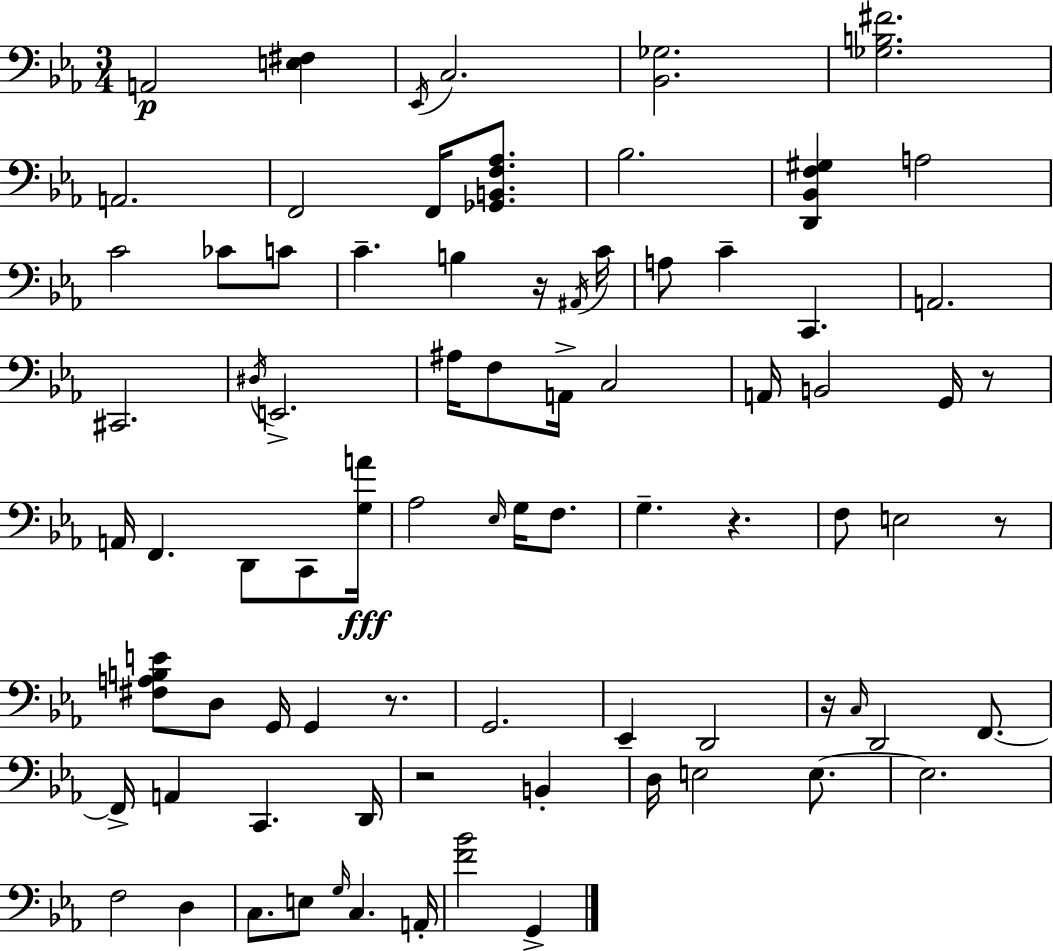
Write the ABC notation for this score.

X:1
T:
M:3/4
L:1/8
K:Cm clef=bass
!p!=A,,4 [=E,^F,]2 | {/E,,/2} C,6 | [B,,_G,]6 | [_G,=B,^F]6 |
=A,,6 | F,,4 F,,/2 [_G,,=B,,F,A,]3/2 | B,6 | [D,,B,,F,^G,]2 =A,4 |
C4 _C =C | !tenuto!C3 =B,2 z/2 {/^A,,/2} C/2 | =A, !tenuto!C2 C,,3 | =A,,6 |
^C,,6 | {/^D,/2} !accent!=E,,6 | ^A,/2 F, !accent!=A,,/2 C,4 | =A,,/2 =B,,4 G,,/2 z |
=A,,/2 F,,3 D,, C,, !fff![G,=A]/2 | A,4 {E,/2} G,/2 F,3/2 | !tenuto!G,3 z3 | F, =E,4 z |
[^F,=A,=B,=E] D, G,,/2 G,,2 z3/2 | G,,6 | !tenuto!E,,2 D,,4 | z/2 {C,/2} D,,4 F,,3/2- |
!accent!F,,/2 =A,,2 C,,3 D,,/2 | z4 .=B,,2 | D,/2 =E,4 =E,3/2- | =E,6 |
F,4 D,2 | C,3/2 =E, {G,/2} C,3 .=A,,/2 | [FB]4 !accent!G,,2 |]